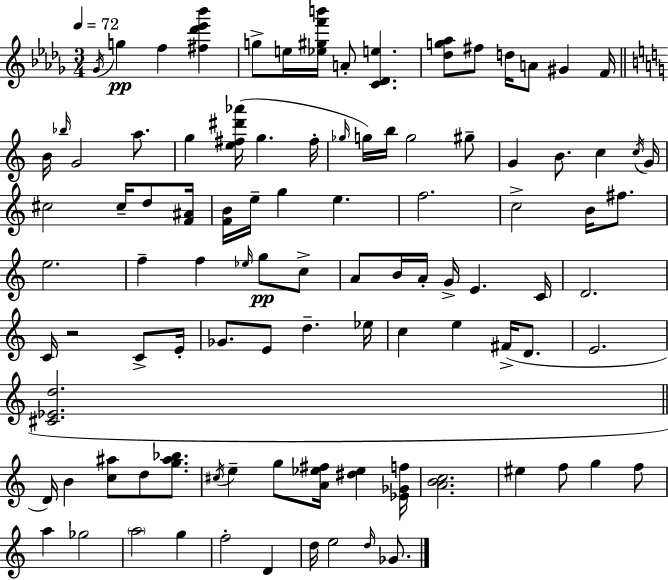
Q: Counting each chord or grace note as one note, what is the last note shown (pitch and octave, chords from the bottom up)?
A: Gb4